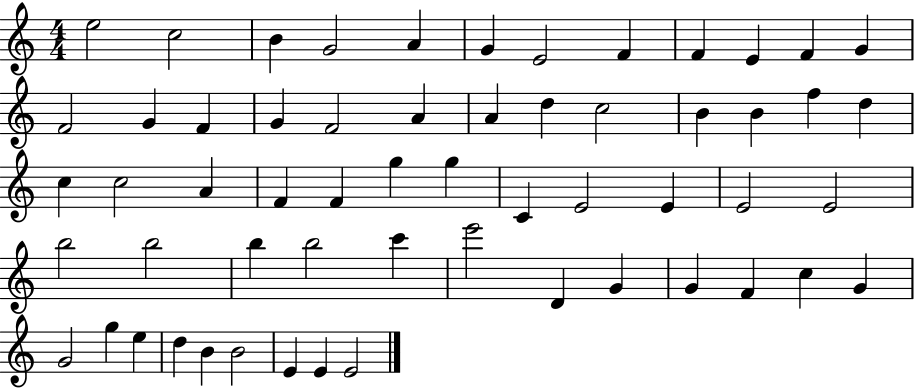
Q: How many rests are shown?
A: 0